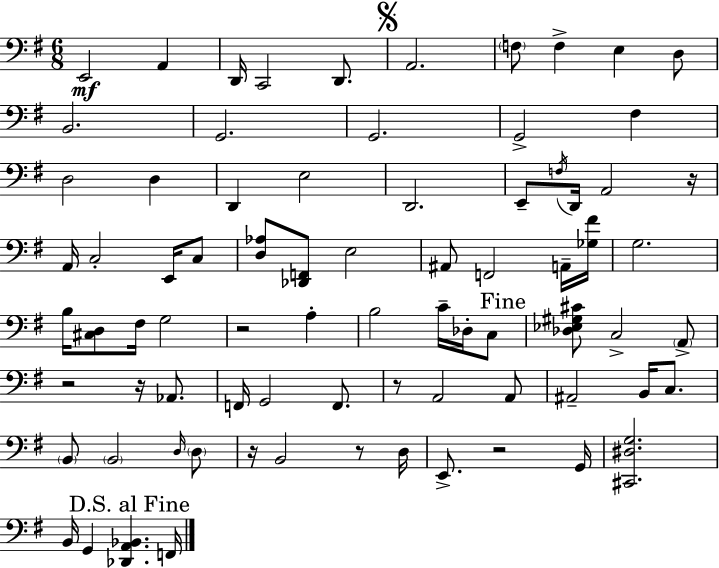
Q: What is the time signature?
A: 6/8